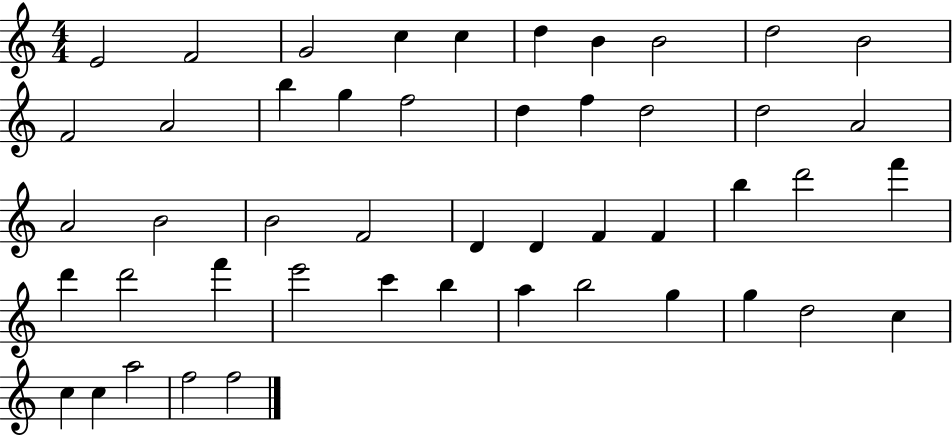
E4/h F4/h G4/h C5/q C5/q D5/q B4/q B4/h D5/h B4/h F4/h A4/h B5/q G5/q F5/h D5/q F5/q D5/h D5/h A4/h A4/h B4/h B4/h F4/h D4/q D4/q F4/q F4/q B5/q D6/h F6/q D6/q D6/h F6/q E6/h C6/q B5/q A5/q B5/h G5/q G5/q D5/h C5/q C5/q C5/q A5/h F5/h F5/h